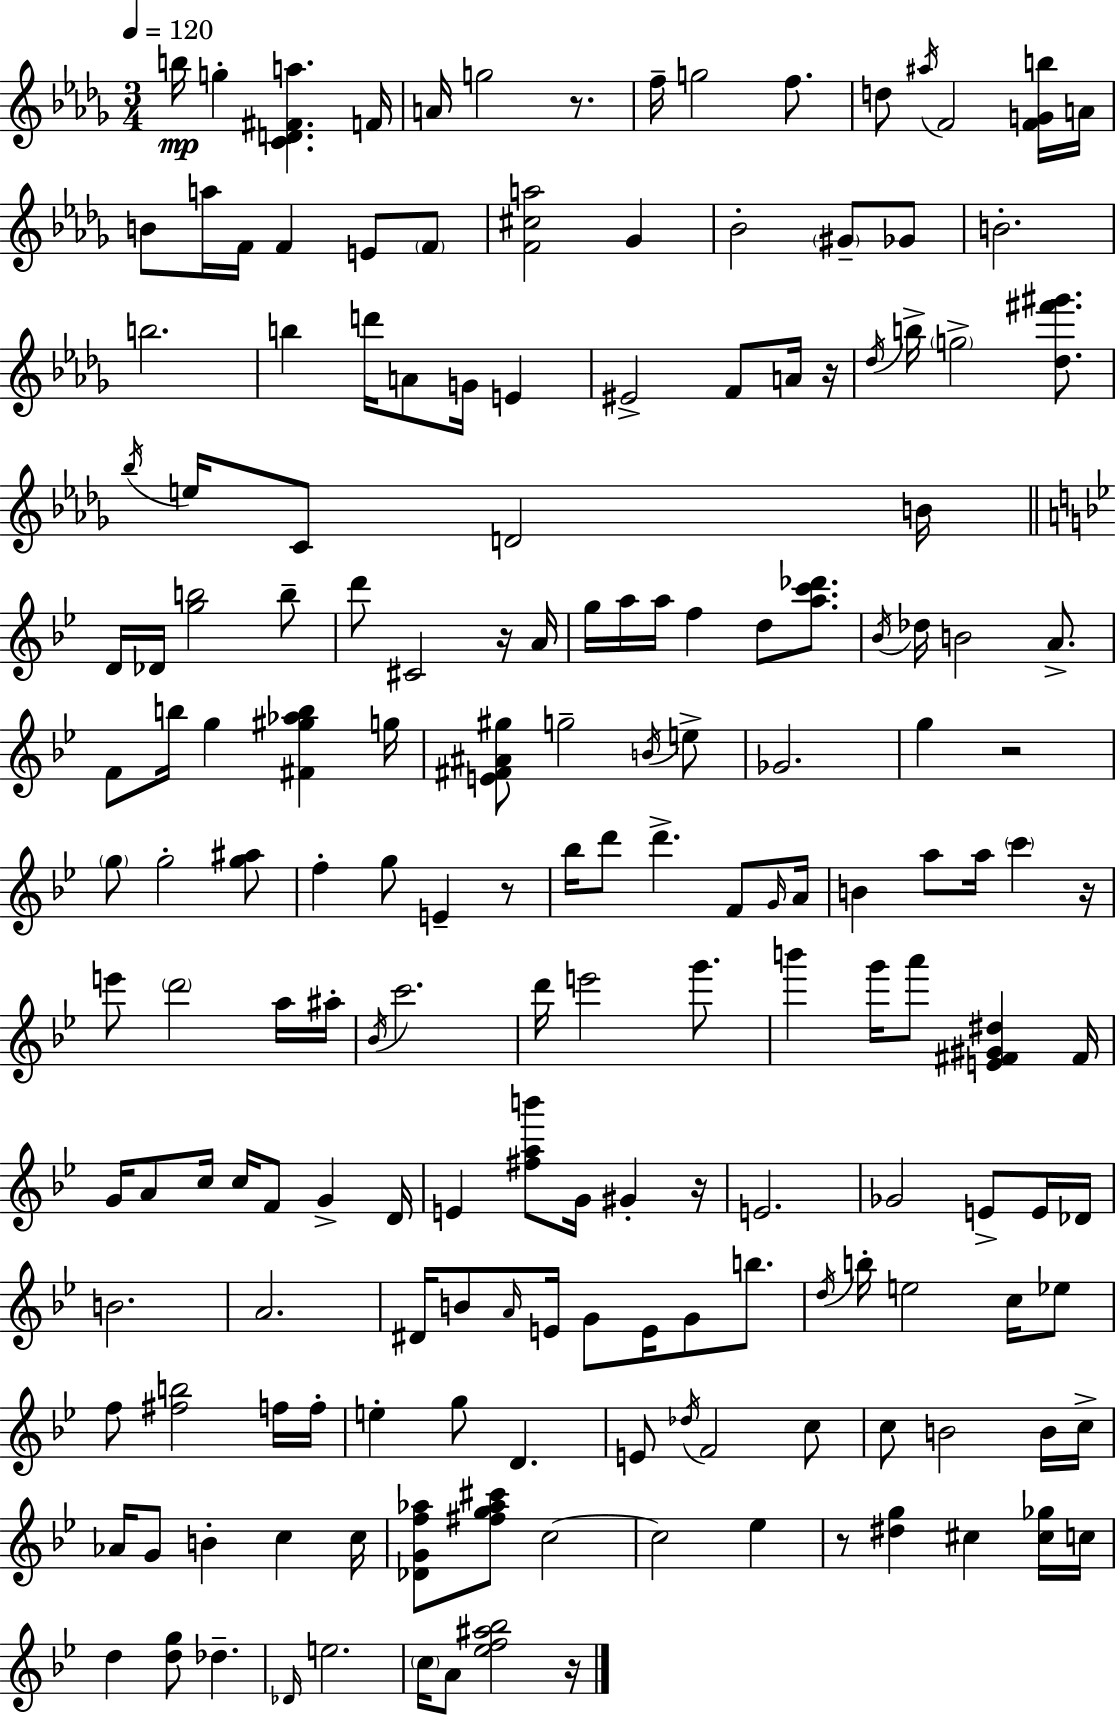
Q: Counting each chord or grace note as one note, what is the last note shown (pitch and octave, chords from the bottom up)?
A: [Eb5,F5,A#5,Bb5]